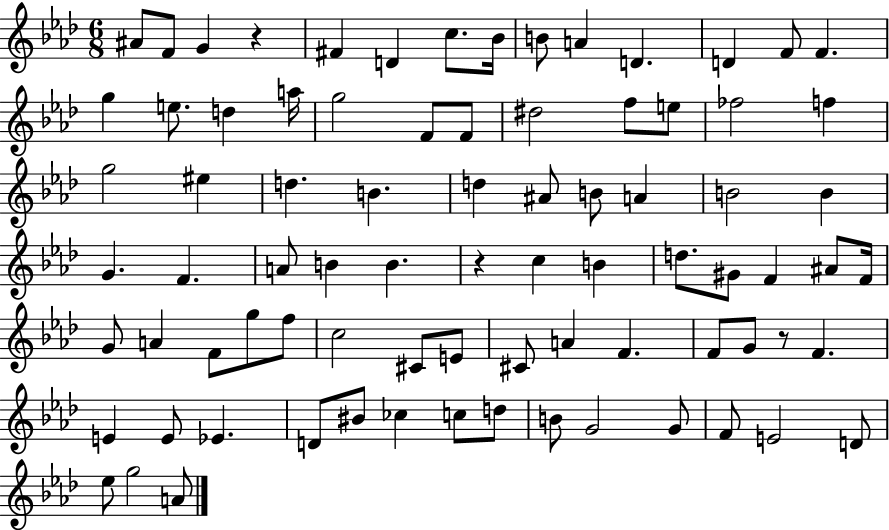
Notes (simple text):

A#4/e F4/e G4/q R/q F#4/q D4/q C5/e. Bb4/s B4/e A4/q D4/q. D4/q F4/e F4/q. G5/q E5/e. D5/q A5/s G5/h F4/e F4/e D#5/h F5/e E5/e Fb5/h F5/q G5/h E#5/q D5/q. B4/q. D5/q A#4/e B4/e A4/q B4/h B4/q G4/q. F4/q. A4/e B4/q B4/q. R/q C5/q B4/q D5/e. G#4/e F4/q A#4/e F4/s G4/e A4/q F4/e G5/e F5/e C5/h C#4/e E4/e C#4/e A4/q F4/q. F4/e G4/e R/e F4/q. E4/q E4/e Eb4/q. D4/e B#4/e Cb5/q C5/e D5/e B4/e G4/h G4/e F4/e E4/h D4/e Eb5/e G5/h A4/e